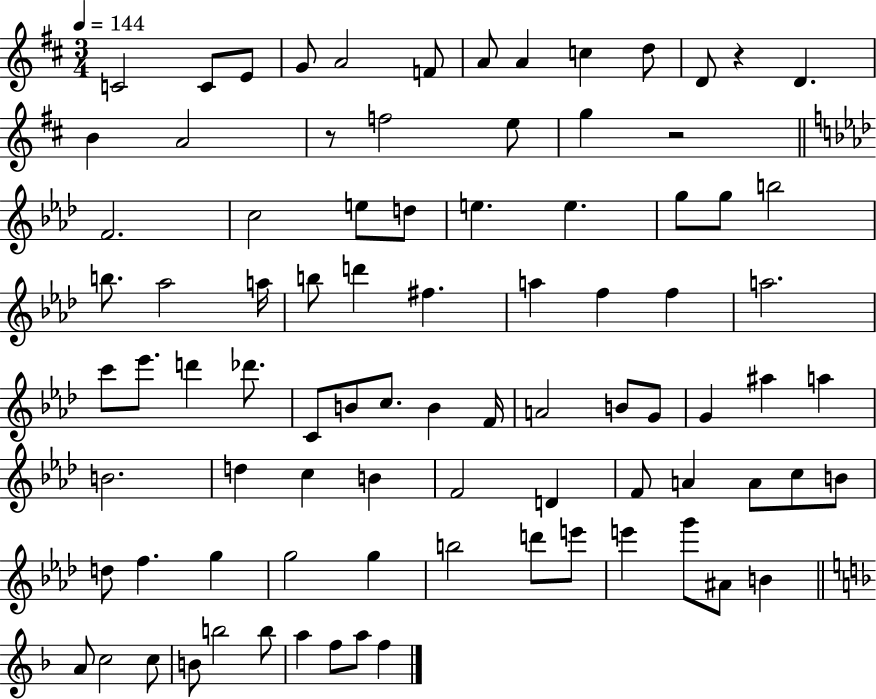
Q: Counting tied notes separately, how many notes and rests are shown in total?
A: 87